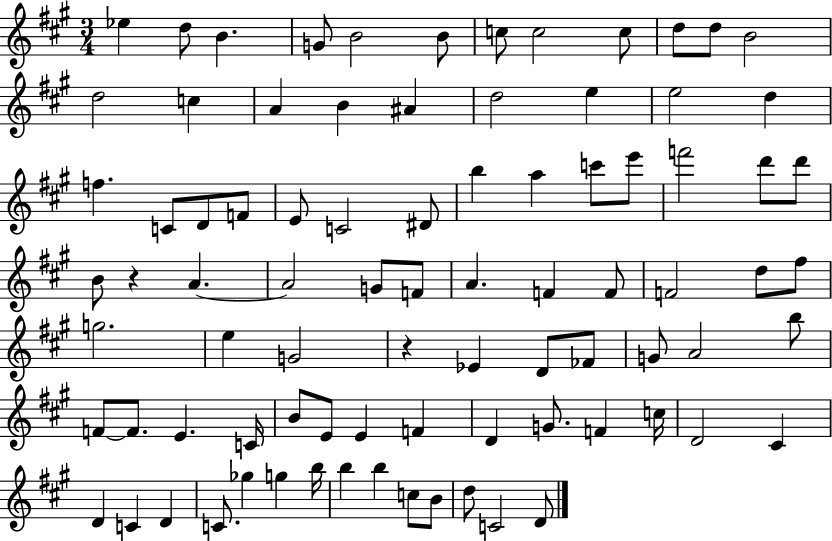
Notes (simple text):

Eb5/q D5/e B4/q. G4/e B4/h B4/e C5/e C5/h C5/e D5/e D5/e B4/h D5/h C5/q A4/q B4/q A#4/q D5/h E5/q E5/h D5/q F5/q. C4/e D4/e F4/e E4/e C4/h D#4/e B5/q A5/q C6/e E6/e F6/h D6/e D6/e B4/e R/q A4/q. A4/h G4/e F4/e A4/q. F4/q F4/e F4/h D5/e F#5/e G5/h. E5/q G4/h R/q Eb4/q D4/e Fb4/e G4/e A4/h B5/e F4/e F4/e. E4/q. C4/s B4/e E4/e E4/q F4/q D4/q G4/e. F4/q C5/s D4/h C#4/q D4/q C4/q D4/q C4/e. Gb5/q G5/q B5/s B5/q B5/q C5/e B4/e D5/e C4/h D4/e